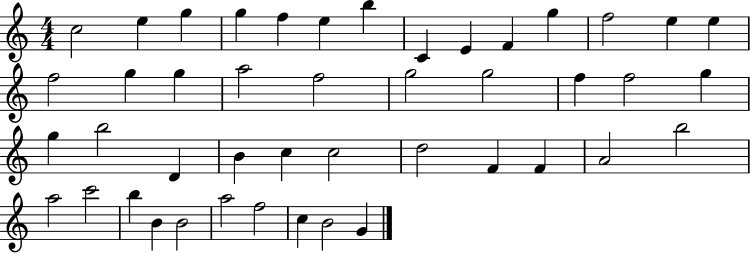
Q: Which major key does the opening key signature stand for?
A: C major